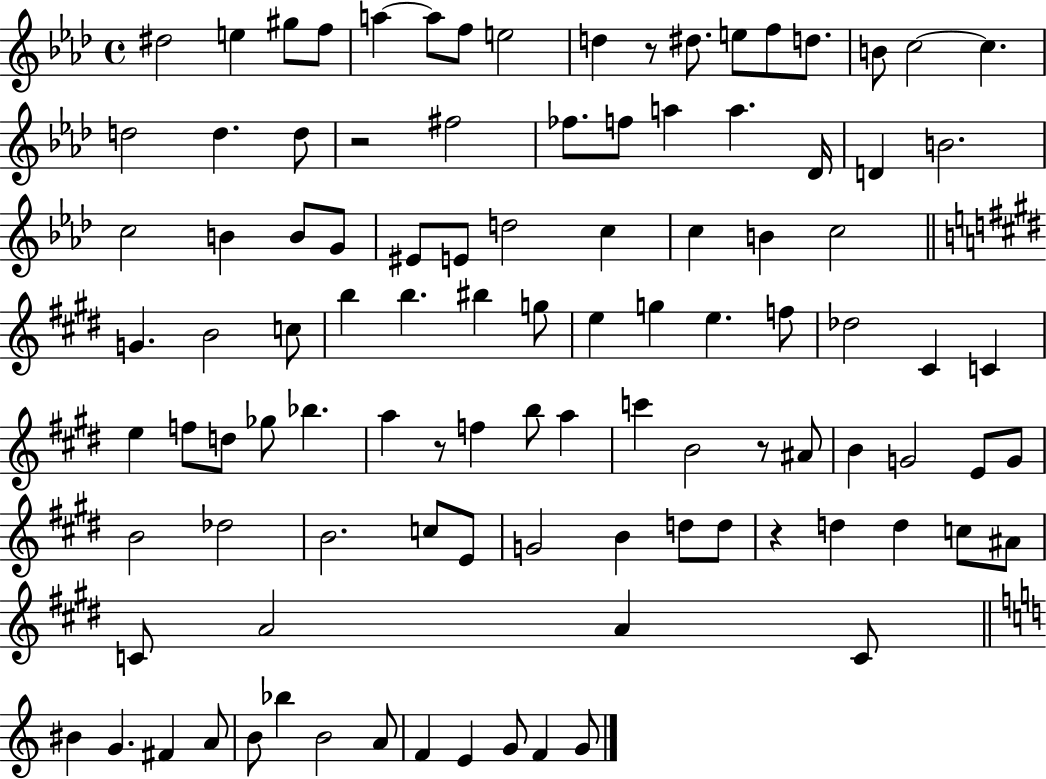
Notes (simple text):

D#5/h E5/q G#5/e F5/e A5/q A5/e F5/e E5/h D5/q R/e D#5/e. E5/e F5/e D5/e. B4/e C5/h C5/q. D5/h D5/q. D5/e R/h F#5/h Fb5/e. F5/e A5/q A5/q. Db4/s D4/q B4/h. C5/h B4/q B4/e G4/e E#4/e E4/e D5/h C5/q C5/q B4/q C5/h G4/q. B4/h C5/e B5/q B5/q. B#5/q G5/e E5/q G5/q E5/q. F5/e Db5/h C#4/q C4/q E5/q F5/e D5/e Gb5/e Bb5/q. A5/q R/e F5/q B5/e A5/q C6/q B4/h R/e A#4/e B4/q G4/h E4/e G4/e B4/h Db5/h B4/h. C5/e E4/e G4/h B4/q D5/e D5/e R/q D5/q D5/q C5/e A#4/e C4/e A4/h A4/q C4/e B#4/q G4/q. F#4/q A4/e B4/e Bb5/q B4/h A4/e F4/q E4/q G4/e F4/q G4/e